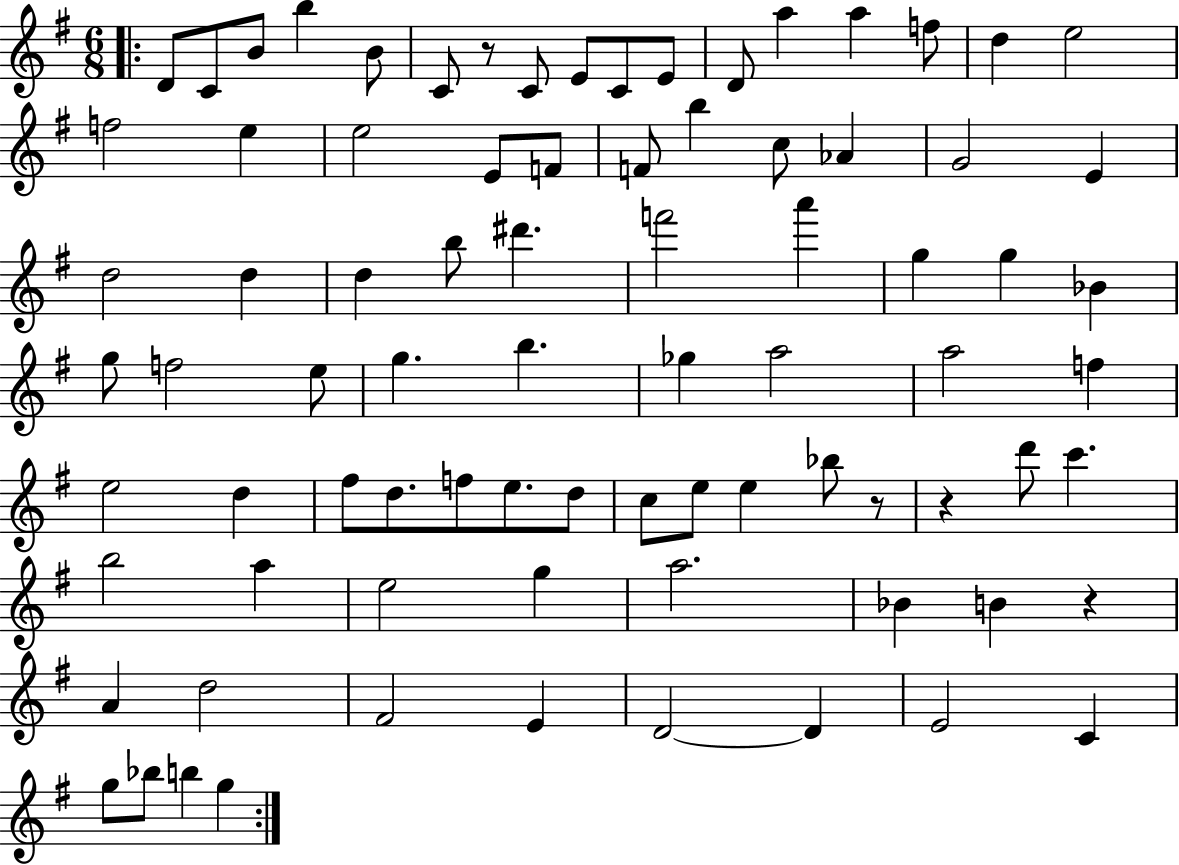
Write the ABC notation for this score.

X:1
T:
M:6/8
L:1/8
K:G
|: D C B b2 B | C z C E C E | D a2 a2 =f | d2 e4 |
=f4 e2 | e4 E =F | =F b2 c _A2 | G4 E2 |
d4 d2 | d2 b ^d'3 | =f'4 a'2 | g2 g2 _B2 |
g =f4 e | g3 b3 | _g2 a4 | a4 =f2 |
e4 d2 | f d3/2 =f e3/2 d | c e e2 _b z | z2 d' c'3 |
b4 a2 | e4 g2 | a6 | _B2 =B2 z2 |
A2 d4 | F4 E2 | D4- D2 | E4 C2 |
g _b =b2 g2 :|